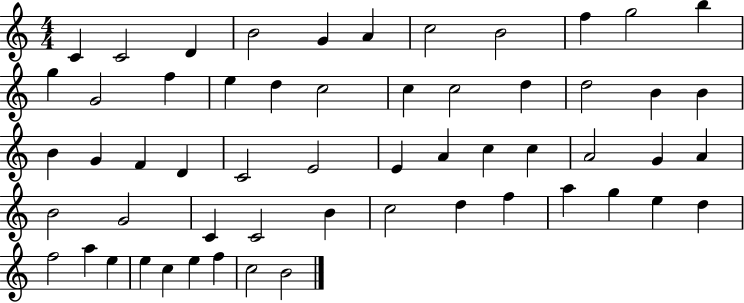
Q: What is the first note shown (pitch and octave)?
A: C4